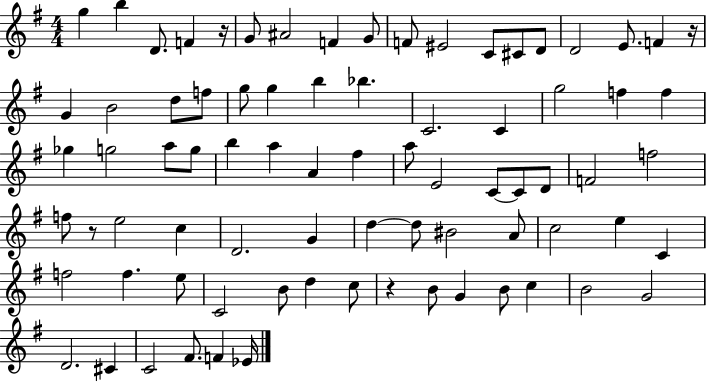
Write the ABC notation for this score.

X:1
T:
M:4/4
L:1/8
K:G
g2 b2 D3/2 =F2 z/2 | G ^A4 =F2 G | =F ^E4 C ^C D | D4 E3/2 =F2 z/2 |
G2 B4 d =f | g g2 b2 _b3 | C6 C2 | g4 =f2 =f2 |
_g2 =g4 a =g | b2 a2 A2 f2 | a E4 C- C D | =F4 =f4 |
=f z e4 c2 | D6 G2 | d2- d ^B4 A | c4 e2 C2 |
=f4 =f3 e | C4 B d2 c | z2 B G2 B c2 | B4 G4 |
D6 ^C2 | C4 F3/2 =F2 _E/2 |]